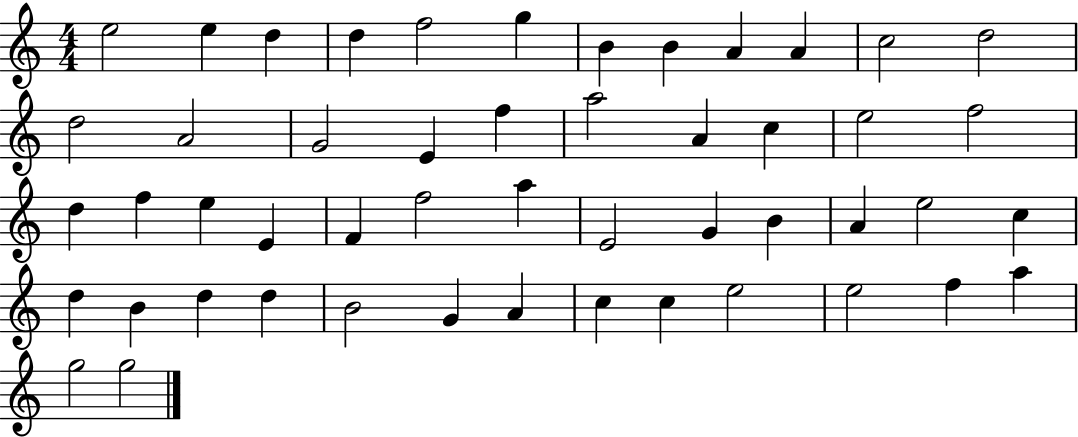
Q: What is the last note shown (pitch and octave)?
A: G5